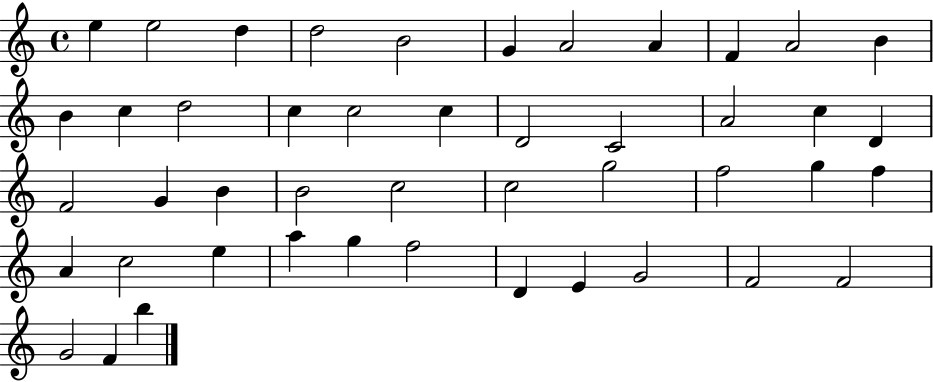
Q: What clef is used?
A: treble